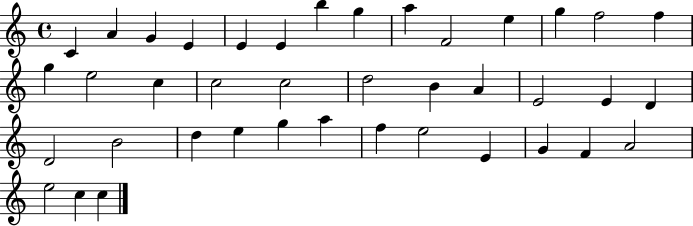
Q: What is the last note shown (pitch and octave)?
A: C5